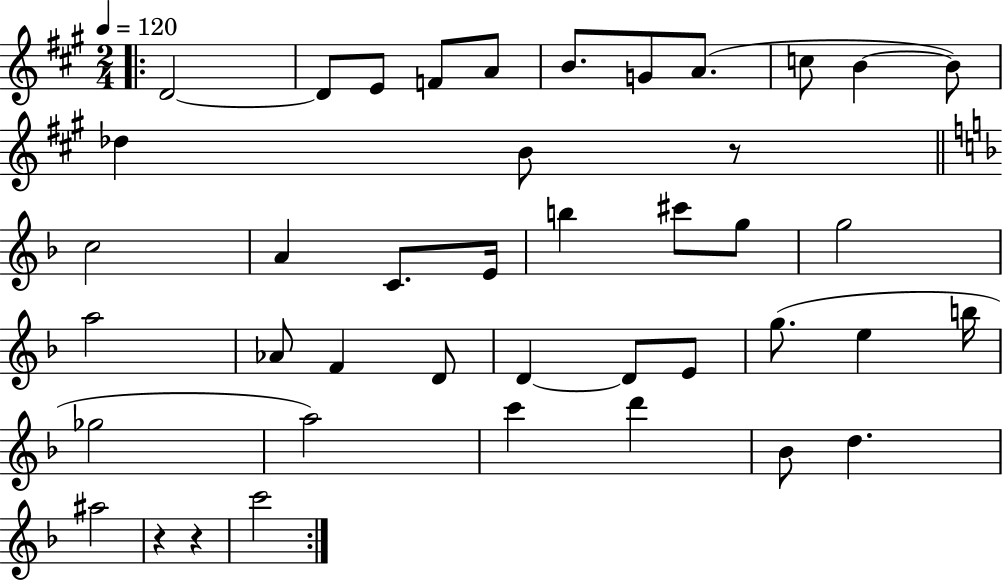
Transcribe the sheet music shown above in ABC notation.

X:1
T:
M:2/4
L:1/8
Q:1/4=120
K:A
|: D4- | D E =F A | B3/2 =G (A3/2 | =c B2- B) |
_d2 B z ||
K:F
c4 | A2 C3/2 E/2 | =b2 ^c' g | g4 |
a4 | _A F2 D | D2- D E | (g3/2 e2 =b/2 |
_g4 | a4) | c'2 d'2 | B d3 |
^a4 | z2 z2 | c'4 :|